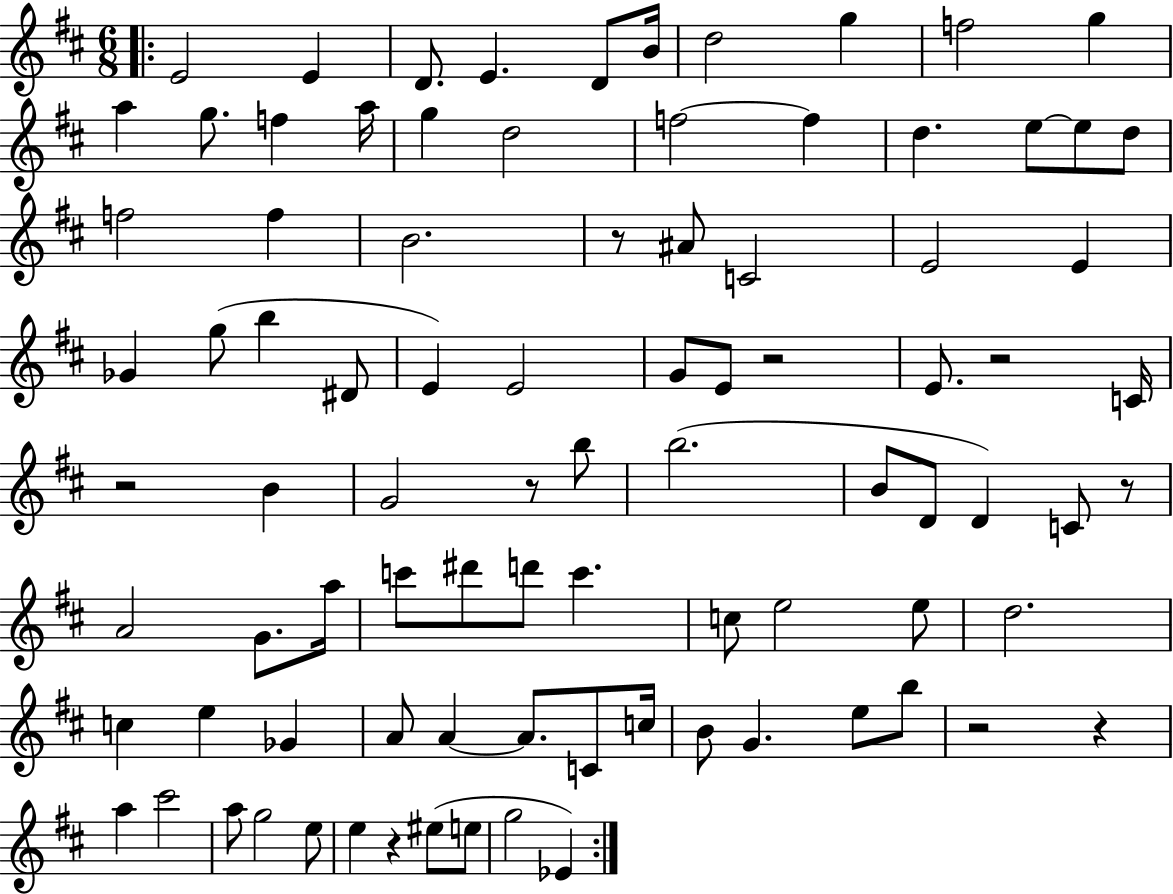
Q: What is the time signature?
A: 6/8